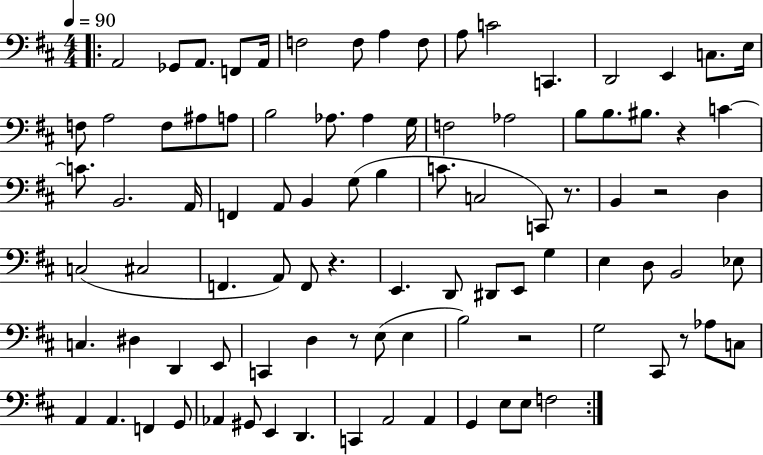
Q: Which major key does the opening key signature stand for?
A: D major